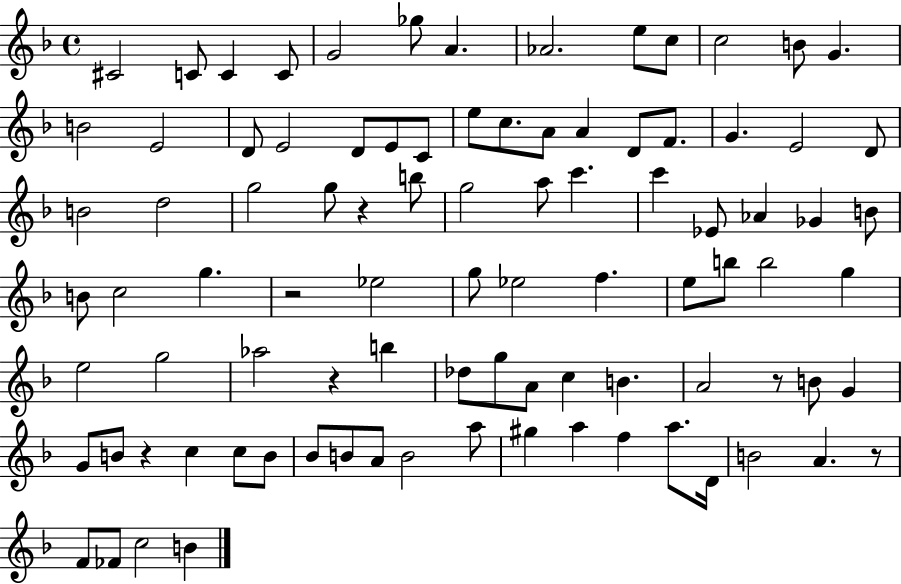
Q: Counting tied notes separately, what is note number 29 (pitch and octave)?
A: D4